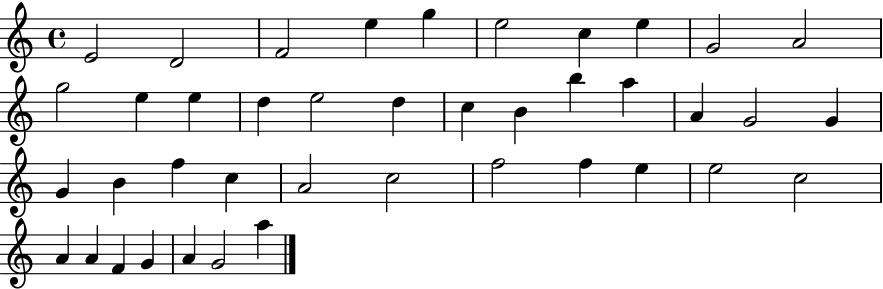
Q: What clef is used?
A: treble